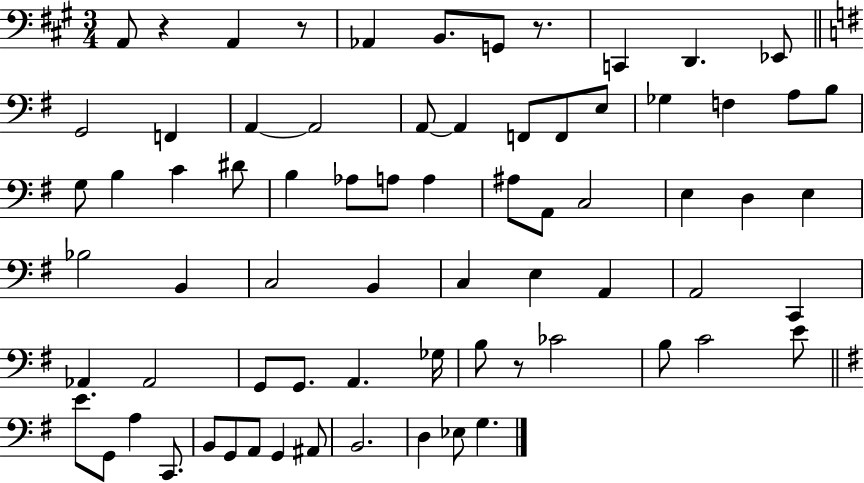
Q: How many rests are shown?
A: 4